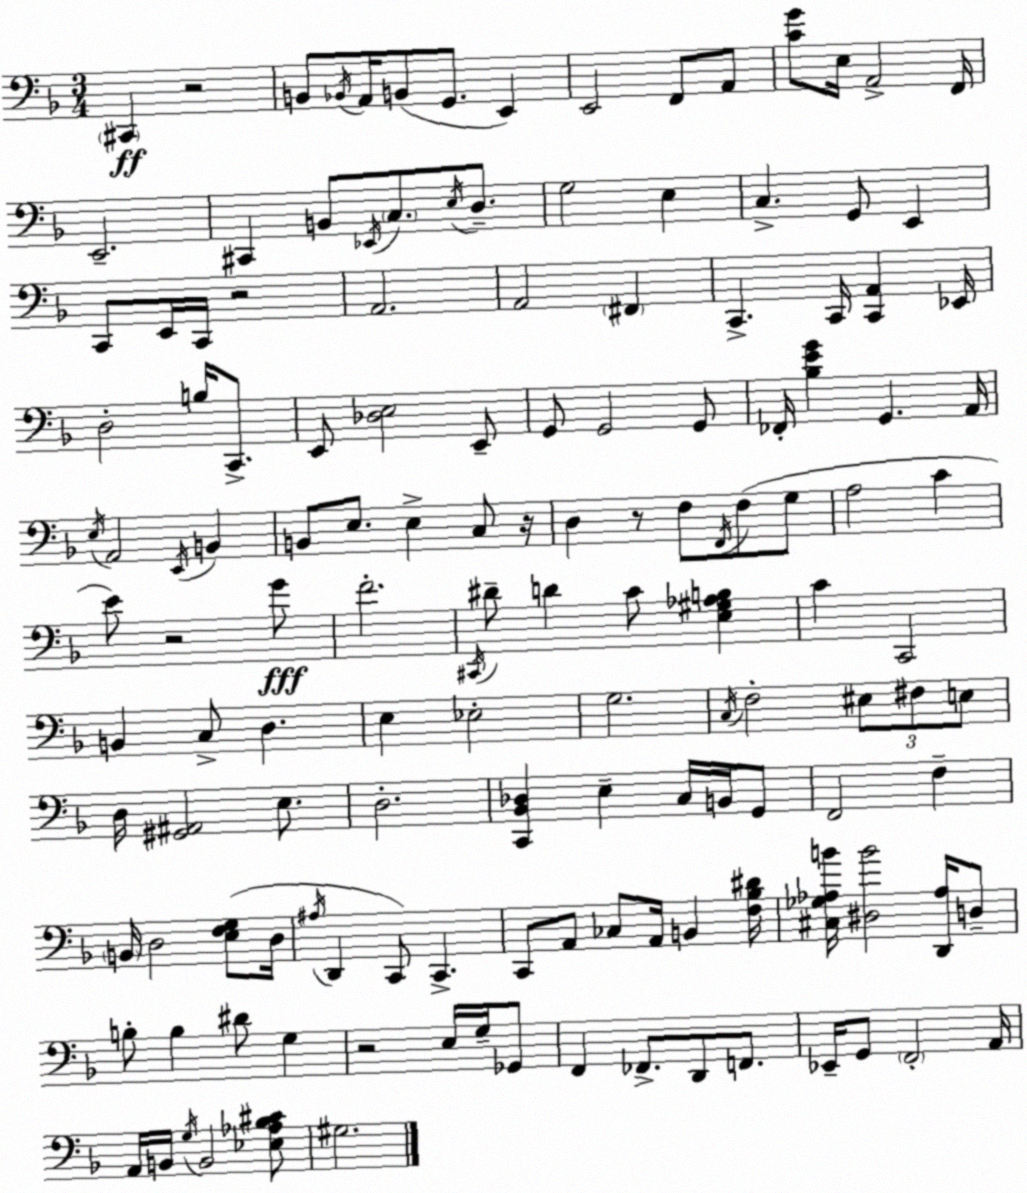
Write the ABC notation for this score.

X:1
T:
M:3/4
L:1/8
K:Dm clef=bass
!ff!^C,,2 z4 | =B,, {/_B,,/2} A,,/2 (=B,, G,,3/2 E,,2) | E,,4 F,, A,, | [CG] E,/2 !accent!A,,4 F,,/2 |
!tenuto!E,,6 | ^C,,2 =B,, {/_E,,/2} =C,3/2 {/=E,/2} !tenuto!D,3/2 | G,4 E,2 | !accent!C,3 G,, E,,2 |
C,, E,,/2 C,,/2 z4 | A,,6 | A,,4 ^F,,2 | !accent!C,,3 C,,/2 [C,,A,,]2 _E,,/2 |
.D,4 =B,/2 !accent!C,,3/2 | E,, [_D,E,]4 !tenuto!E,, | G,, G,,4 G,, | ._F,,/2 [B,EG]2 G,,3 A,,/2 |
{/E,/2} A,,4 {/E,,/2} =B,,2 | =B,, E,3/2 !accent!E,2 C, z/2 | D,2 z F, {/F,,/2} (F, G, | A,4 C2 |
E) z4 !fff!G | .F6 | {/^C,,/2} !tenuto!^D =D2 =C [E,^G,_A,=B,]2 | C2 C,,4 |
=B,,2 !accent!C, D,3 | E,2 ._E,4 | G,6 | {/C,/2} .F,4 (3^E, ^F, =E, |
D,/2 [^G,,^A,,]4 E,3/2 | .D,6 | [C,,B,,_D,]2 !tenuto!E,2 C,/2 =B,,/2 G,, | F,,4 !tenuto!F,2 |
=B,,/2 D,4 ([E,F,G,] D,/2 | {/^A,/2} D,,2 C,,) !accent!C,,3 | C,, A,, _C, A,,/2 =B,,2 [F,_B,^D]/2 | [^C,_G,_A,=B]/2 [^D,=B]4 [=D,,_A,]/2 !tenuto!=D, |
.=B, =B,2 ^D G,2 | z4 E,/2 !tenuto!G,/2 _G,, | F,,2 !accent!_F,,3/2 D,, =F,,3/2 | !tenuto!_E,,/2 G,, .F,,4 A,,/2 |
A,,/2 =B,,/2 {/G,/2} =B,,4 [_E,_A,_B,^C] | ^G,6 |]